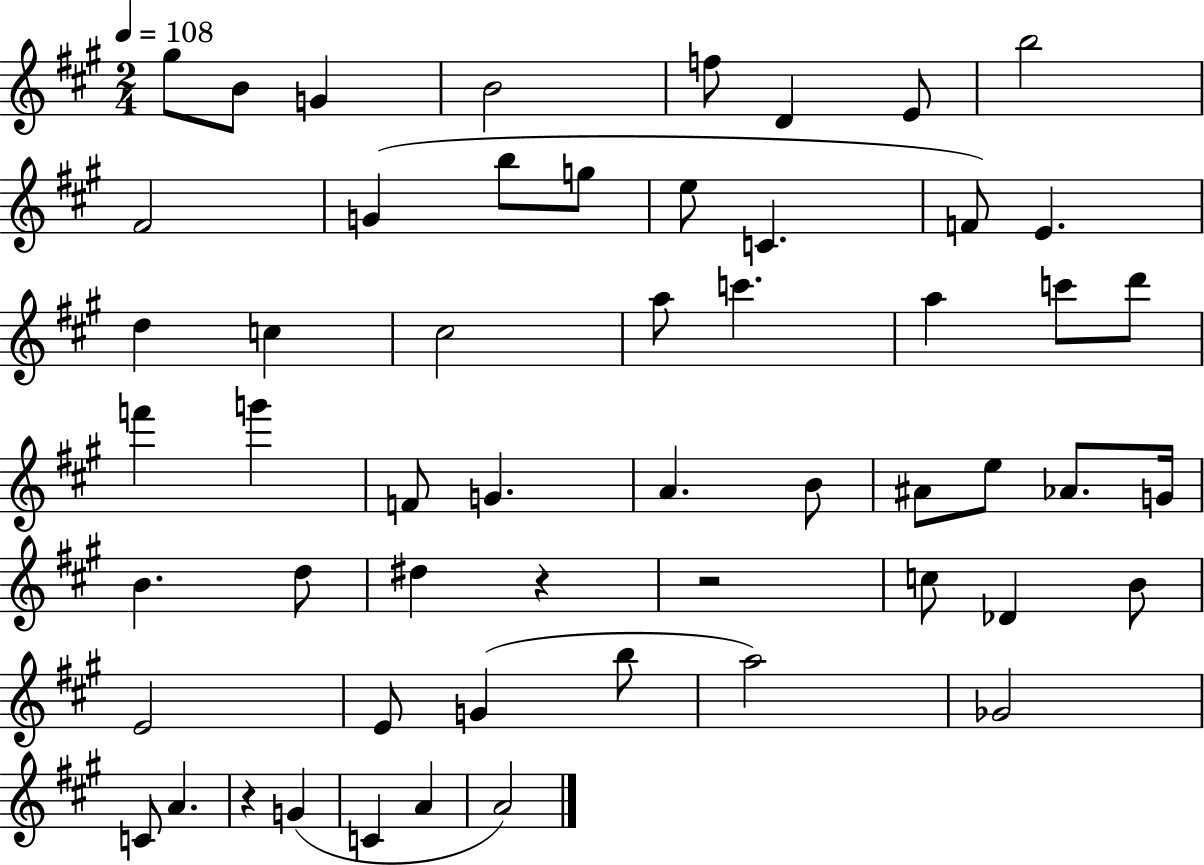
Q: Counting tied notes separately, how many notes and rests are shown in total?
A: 55